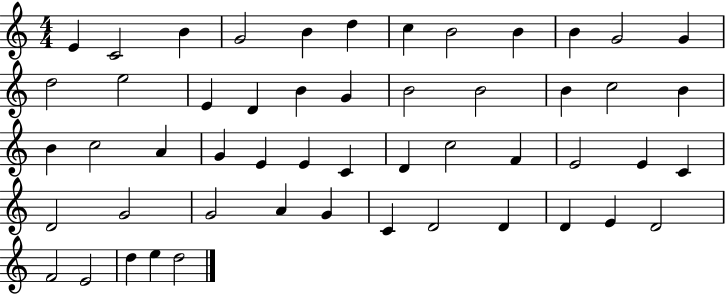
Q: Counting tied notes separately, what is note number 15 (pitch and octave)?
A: E4